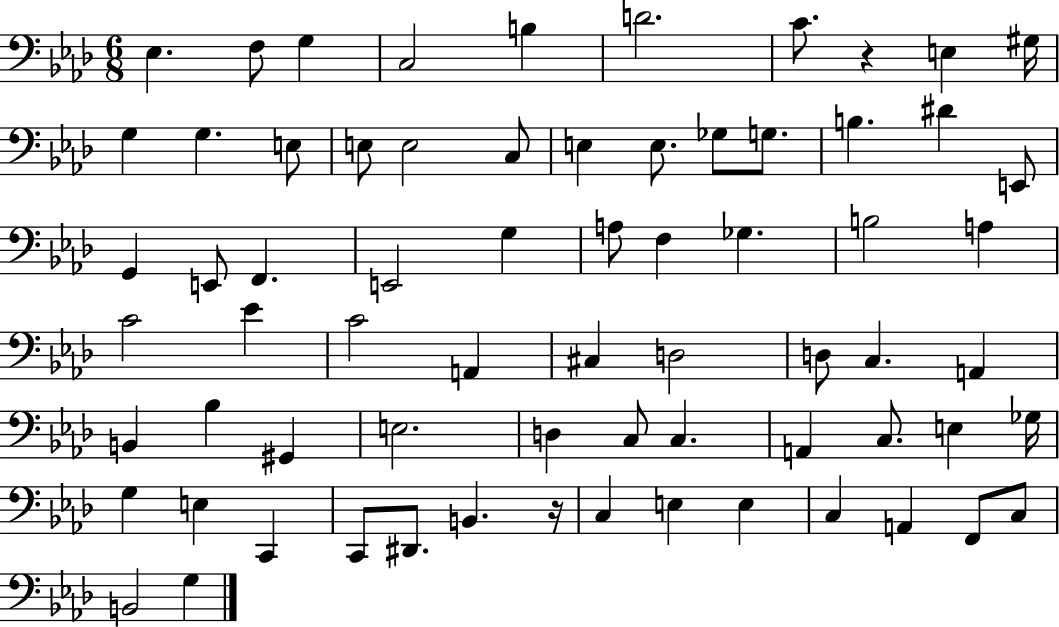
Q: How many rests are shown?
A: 2